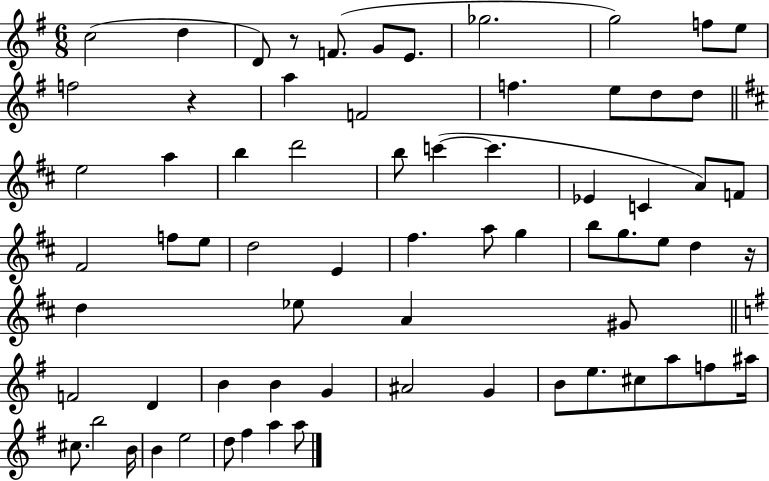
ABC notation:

X:1
T:
M:6/8
L:1/8
K:G
(c4 d2 | D) z (=F3/2 G E3/2 | _g6 | g4) =f e |
=f4 z2 | a2 =F4 | =f3 e d d ||
K:D
e4 a2 | b2 d'4 | b (=c'2- =c'3 | _E2 =C2 A) =F |
F4 =f e | d4 E2 | f3 a g2 | b g3/2 e d2 z/2 |
d2 _e A2 ^G ||
K:Em
=F4 D2 | B2 B2 G2 | ^A4 G2 | B e3/2 ^c a =f ^a/2 |
^c3/2 b4 B/2 | B2 e4 | d f2 a2 a |]